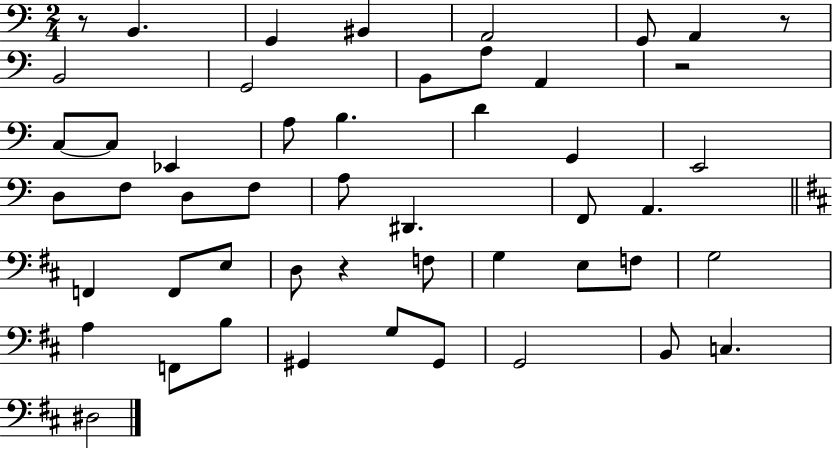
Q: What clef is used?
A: bass